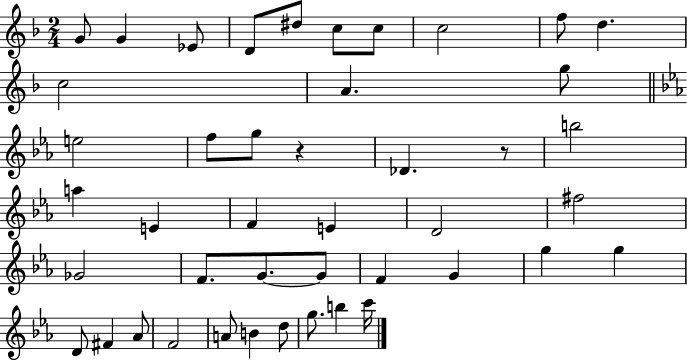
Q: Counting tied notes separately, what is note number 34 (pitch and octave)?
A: F#4